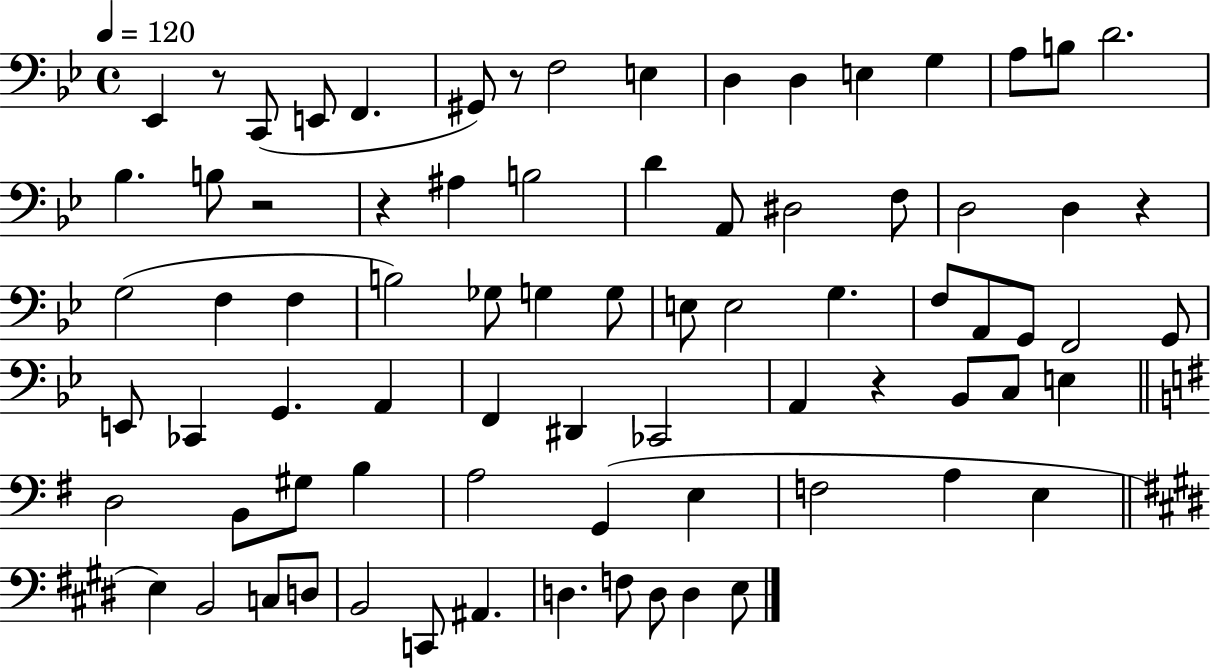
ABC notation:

X:1
T:
M:C
L:1/8
Q:1/4=120
K:Bb clef=bass
E,,2 z (C,, =E,, F,,3 | ^G,,) z F,4 =E,2 | D,2 D,2 =E,2 G,2 | A, =B, D6 |
B,3 =B, z4 | z2 ^A,2 =B,4 | D2 A,, ^D,4 F, | D,4 D,2 z2 |
(G,4 F,2 F,2 | =B,4) _G, =G,2 =G, | =E, =E,4 G,3 | F, A,, G,, F,,4 G,, |
=E,, _C,,2 G,,3 A,,2 | F,,2 ^D,,2 _C,,4 | A,,2 z2 B,, C, =E,2 ||
K:Em clef=bass
D,4 B,, ^G, B,2 | A,4 (G,,2 E,2 | =F,4 A,2 E,2 ||
K:E clef=bass
E,2) B,,4 =C, =D, | B,,4 =C,, ^A,,3 | =D,3 =F, =D, =D,2 E, |]